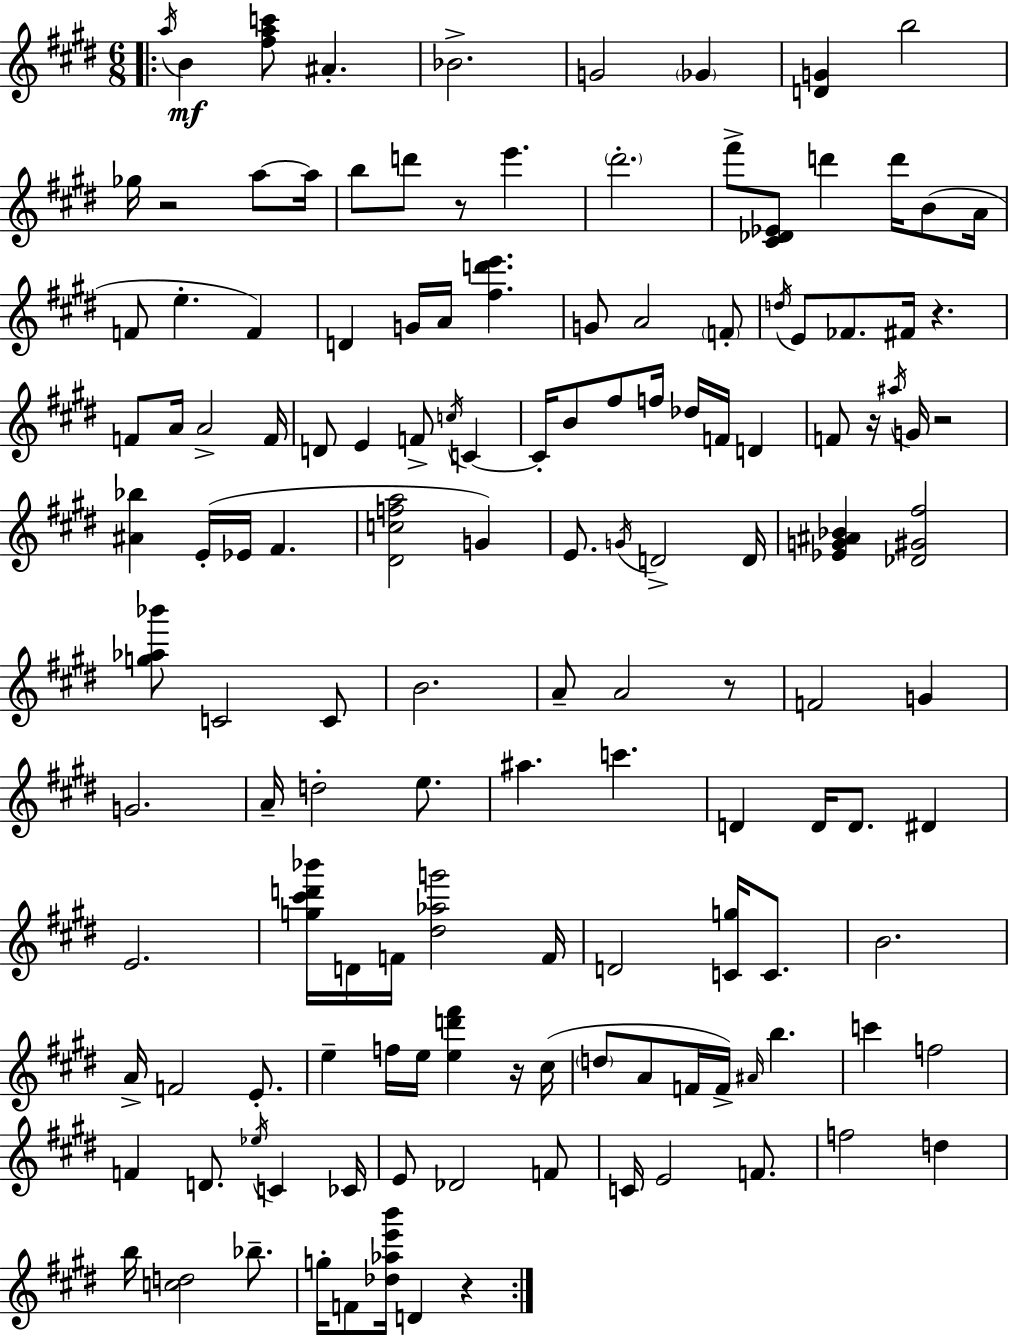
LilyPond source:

{
  \clef treble
  \numericTimeSignature
  \time 6/8
  \key e \major
  \repeat volta 2 { \bar ".|:" \acciaccatura { a''16 }\mf b'4 <fis'' a'' c'''>8 ais'4.-. | bes'2.-> | g'2 \parenthesize ges'4 | <d' g'>4 b''2 | \break ges''16 r2 a''8~ a''16 | b''8 d'''8 r8 e'''4. | \parenthesize dis'''2.-. | fis'''8-> <cis' des' ees'>8 d'''4 d'''16 b'8( a'16 | \break f'8 e''4.-. f'4) | d'4 g'16 a'16 <fis'' d''' e'''>4. | g'8 a'2 \parenthesize f'8-. | \acciaccatura { d''16 } e'8 fes'8. fis'16 r4. | \break f'8 a'16 a'2-> f'16 | d'8 e'4 f'8-> \acciaccatura { c''16 } c'4~ | c'16-. b'8 fis''8 f''16 des''16 f'16 d'4 | f'8 r16 \acciaccatura { ais''16 } g'16 r2 | \break <ais' bes''>4 e'16-.( ees'16 fis'4. | <dis' c'' f'' a''>2 g'4) | e'8. \acciaccatura { g'16 } d'2-> d'16 | <ees' g' ais' bes'>4 <des' gis' fis''>2 | \break <g'' aes'' bes'''>8 c'2 c'8 | b'2. | a'8-- a'2 r8 | f'2 g'4 | \break g'2. | a'16-- d''2-. e''8. | ais''4. c'''4. | d'4 d'16 d'8. dis'4 | \break e'2. | <g'' cis''' d''' bes'''>16 d'16 f'16 <dis'' aes'' g'''>2 f'16 | d'2 <c' g''>16 c'8. | b'2. | \break a'16-> f'2 e'8.-. | e''4-- f''16 e''16 <e'' d''' fis'''>4 r16 cis''16( | \parenthesize d''8 a'8 f'16 f'16->) \grace { ais'16 } b''4. | c'''4 f''2 | \break f'4 d'8. \acciaccatura { ees''16 } c'4 ces'16 | e'8 des'2 f'8 | c'16 e'2 f'8. | f''2 d''4 | \break b''16 <c'' d''>2 bes''8.-- | g''16-. f'8 <des'' aes'' e''' b'''>16 d'4 r4 | }
}